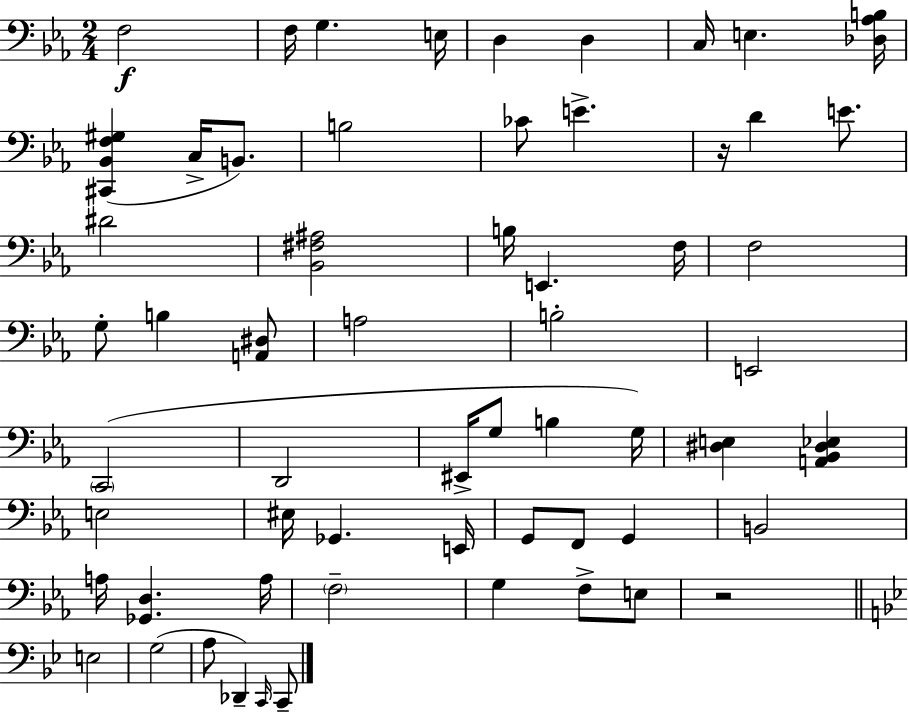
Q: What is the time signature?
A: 2/4